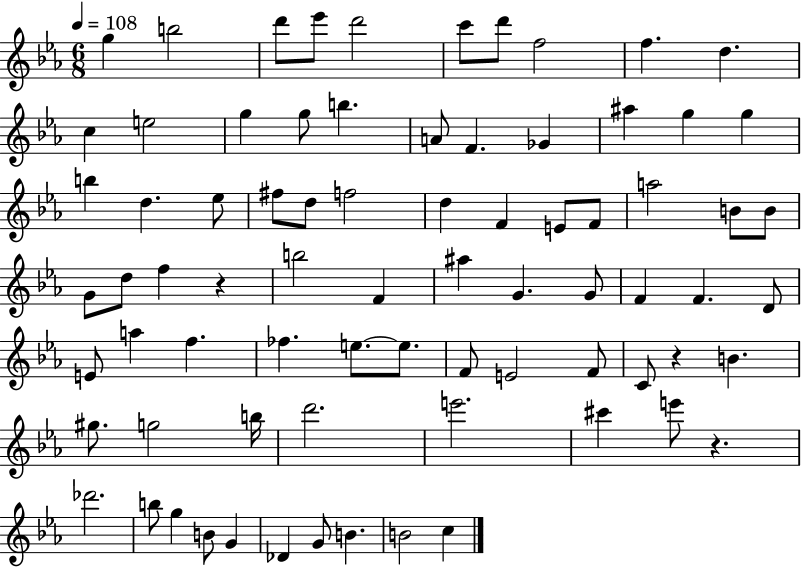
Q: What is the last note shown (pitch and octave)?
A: C5